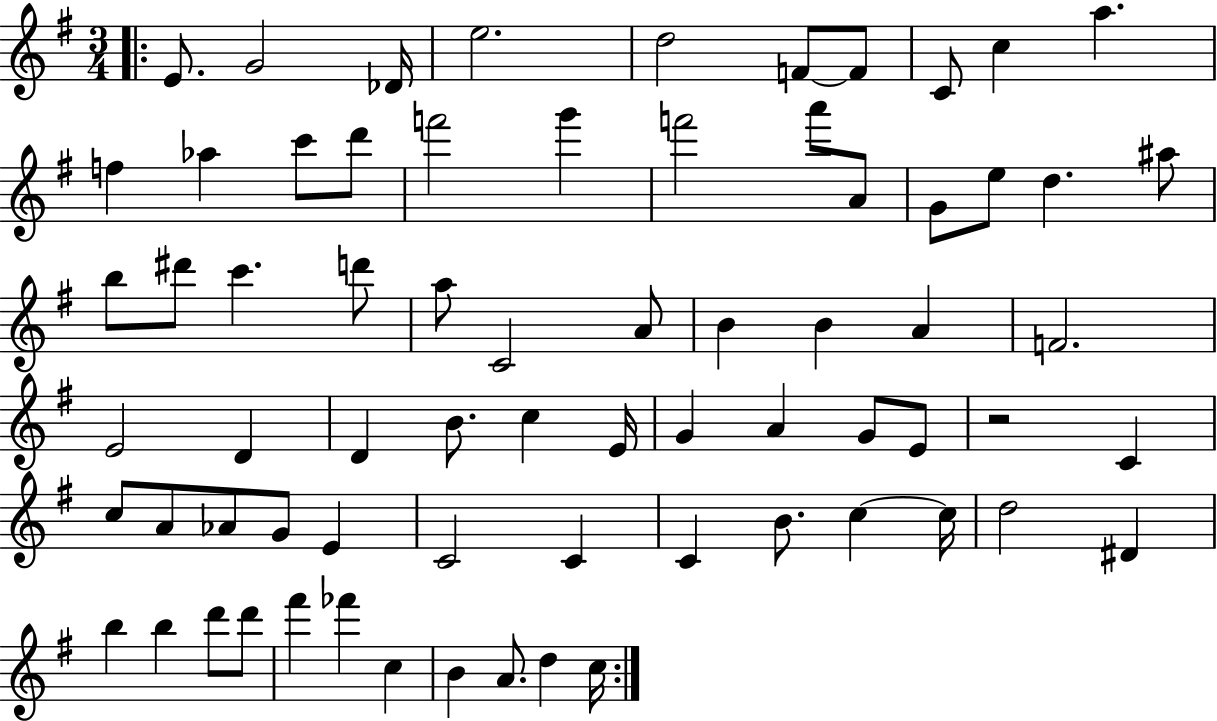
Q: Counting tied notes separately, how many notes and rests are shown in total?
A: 70